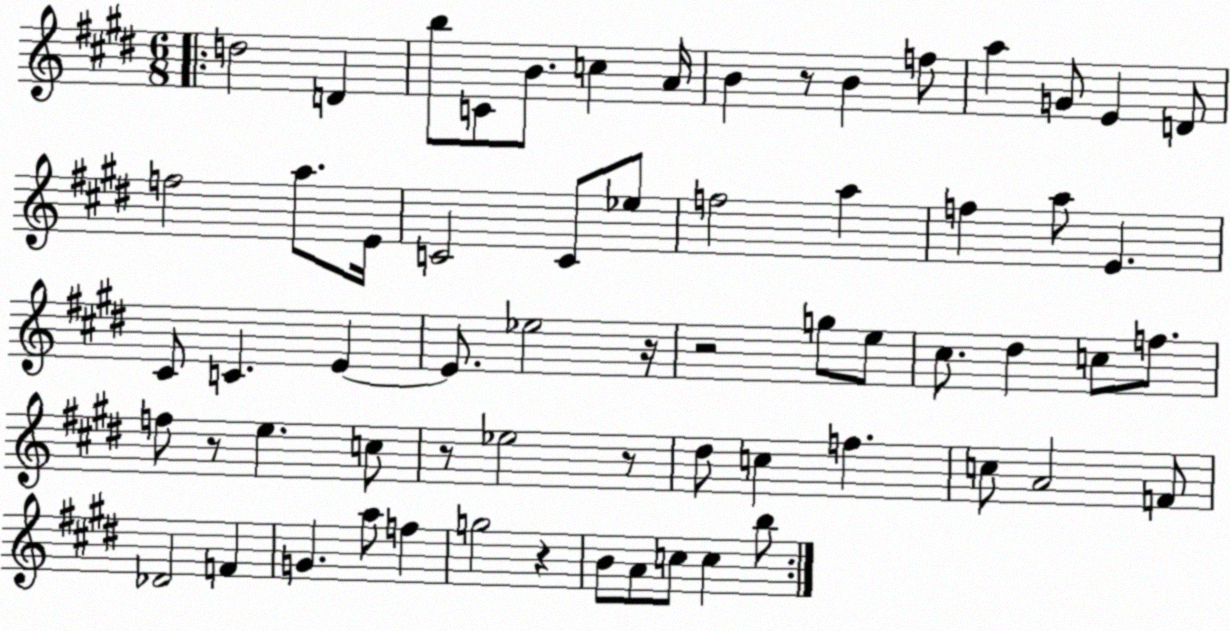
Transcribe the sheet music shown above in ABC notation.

X:1
T:
M:6/8
L:1/8
K:E
|: =d4 =D2 | b =C B3/2 =c2 A/2 | B2 z B2 =f | a2 =G E2 =D |
=f4 a3/2 E/2 | =C4 =C _e | =f4 a2 | =f2 a E3 |
C =C3 E2- | E3/2 _e4 z/2 | z4 =g e | c3/2 d2 =c =f3/2 |
=f z e3 =c | z _e4 z | d =c2 =f3 | =c A4 =F |
_D4 =F2 | =G3 a =f2 | =g4 z2 | B A =c =c2 b :|